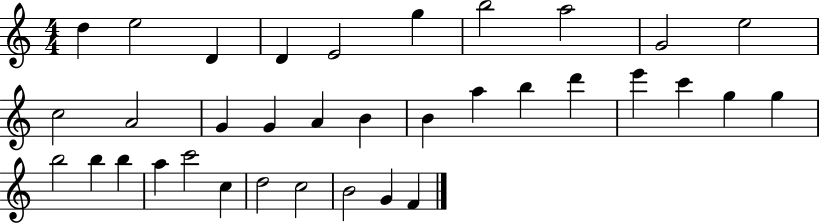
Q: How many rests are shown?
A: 0